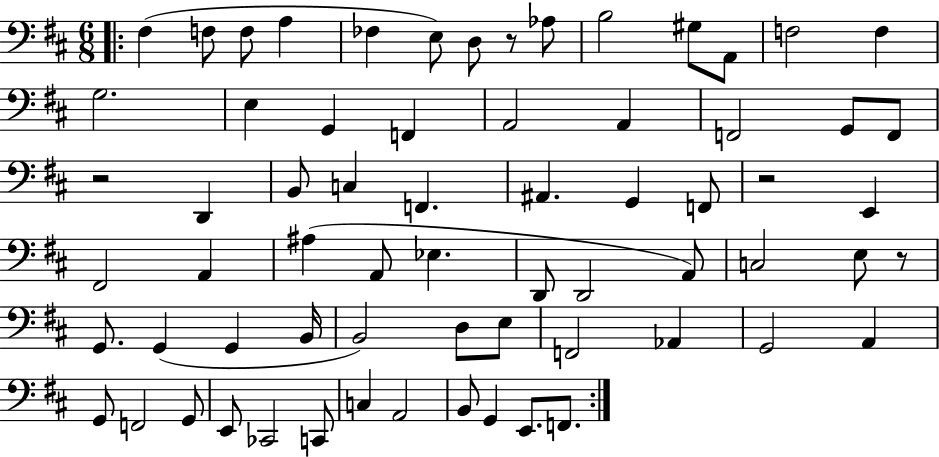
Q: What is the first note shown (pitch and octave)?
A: F#3